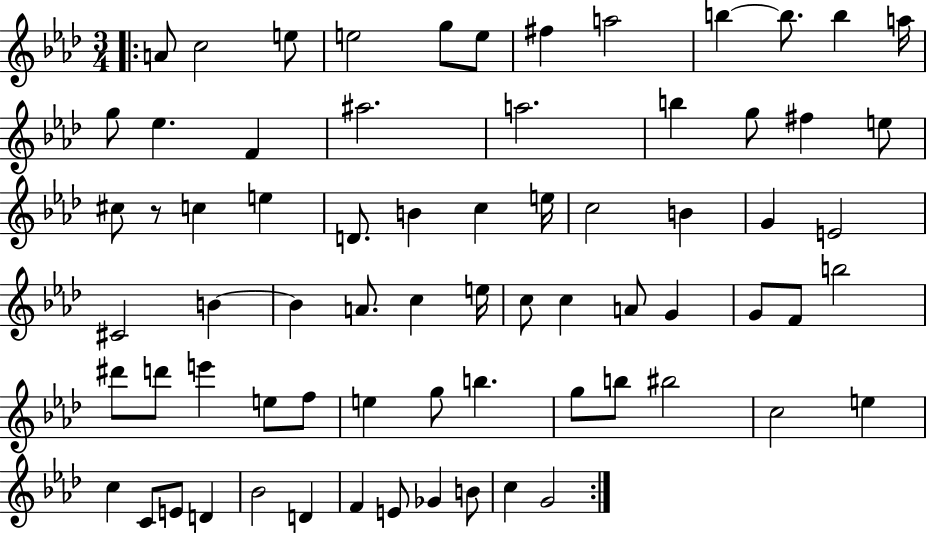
X:1
T:
M:3/4
L:1/8
K:Ab
|: =A c4 =e | =e4 g =e | ^f2 =a4 | =b2- =b3/2 =b2 =a/2 |
g e3 F2 | ^a6 | =a6 | =b2 g ^f2 =e |
^c z =c2 =e2 | =D3/2 =B2 c2 =e/2 | c4 =B2 | G2 =E4 |
^C4 =B2- | =B2 =A3/2 c2 =e/2 | c c2 =A G2 | G F =b4 |
^d' =d' =e'2 =e f | =e2 g =b3 | g =b ^b4 | c4 =e2 |
c2 C =E =D2 | B4 =D2 | F2 =E _G2 =B | c2 G4 :|